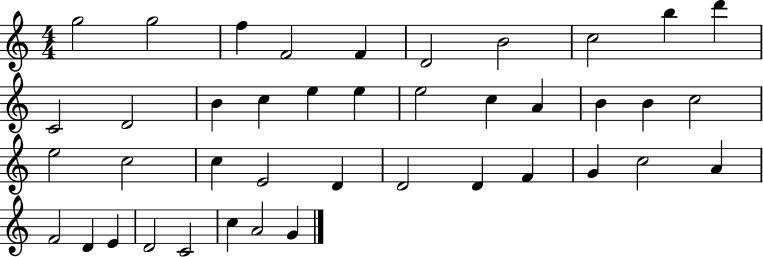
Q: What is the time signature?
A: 4/4